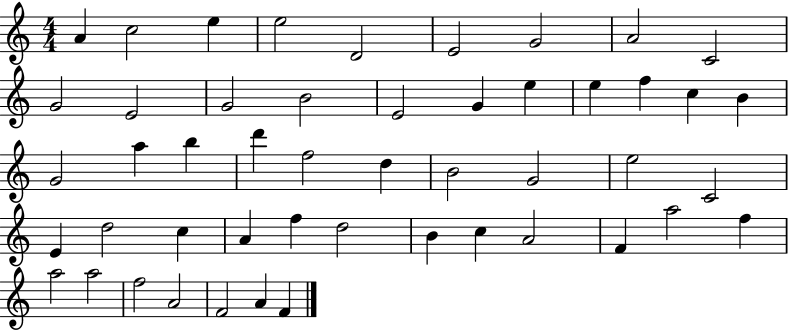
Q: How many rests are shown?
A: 0